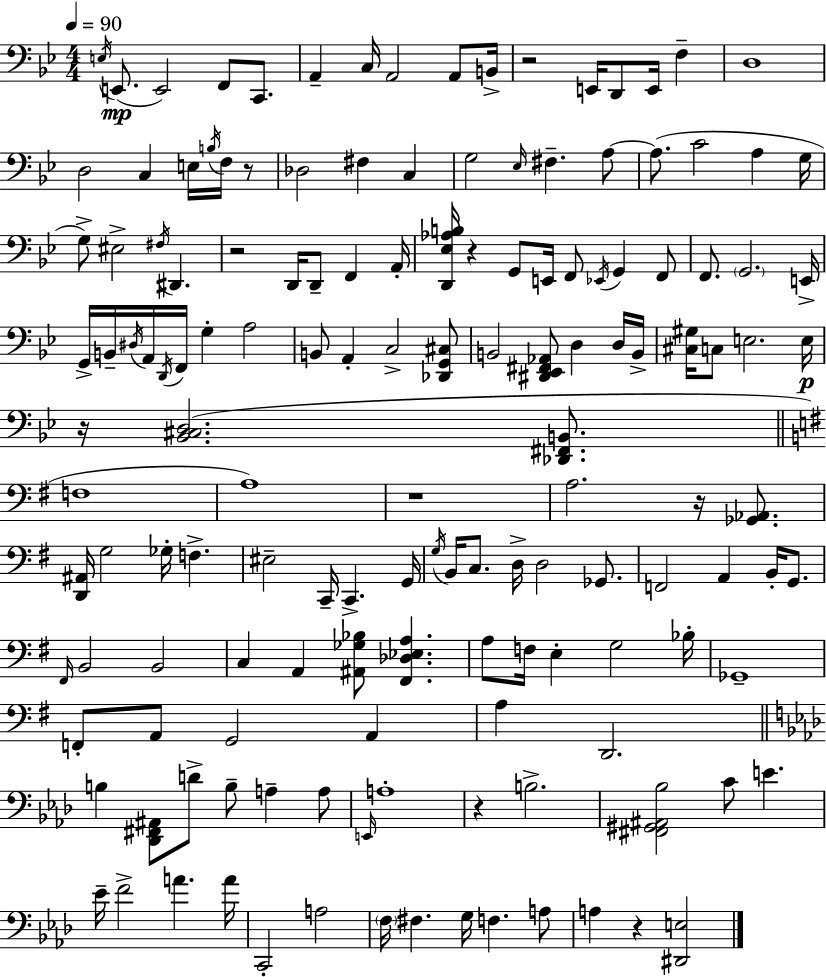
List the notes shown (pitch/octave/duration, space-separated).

{E3/s} E2/e. E2/h F2/e C2/e. A2/q C3/s A2/h A2/e B2/s R/h E2/s D2/e E2/s F3/q D3/w D3/h C3/q E3/s {B3/s} F3/s R/e Db3/h F#3/q C3/q G3/h {Eb3/s} F#3/q. A3/e A3/e. C4/h A3/q G3/s G3/e E#3/h {F#3/s} D#2/q. R/h D2/s D2/e F2/q A2/s [D2,Eb3,Ab3,B3]/s R/q G2/e E2/s F2/e {Eb2/s} G2/q F2/e F2/e. G2/h. E2/s G2/s B2/s {D#3/s} A2/s {D2/s} F2/s G3/q A3/h B2/e A2/q C3/h [Db2,G2,C#3]/e B2/h [D#2,Eb2,F#2,Ab2]/e D3/q D3/s B2/s [C#3,G#3]/s C3/e E3/h. E3/s R/s [Bb2,C#3,D3]/h. [Db2,F#2,B2]/e. F3/w A3/w R/w A3/h. R/s [Gb2,Ab2]/e. [D2,A#2]/s G3/h Gb3/s F3/q. E#3/h C2/s C2/q. G2/s {G3/s} B2/s C3/e. D3/s D3/h Gb2/e. F2/h A2/q B2/s G2/e. {F#2/s} B2/h B2/h C3/q A2/q [A#2,Gb3,Bb3]/e [F#2,Db3,Eb3,A3]/q. A3/e F3/s E3/q G3/h Bb3/s Gb2/w F2/e A2/e G2/h A2/q A3/q D2/h. B3/q [Db2,F#2,A#2]/e D4/e B3/e A3/q A3/e {E2/s} A3/w R/q B3/h. [F#2,G#2,A#2,Bb3]/h C4/e E4/q. Eb4/s F4/h A4/q. A4/s C2/h A3/h F3/s F#3/q. G3/s F3/q. A3/e A3/q R/q [D#2,E3]/h